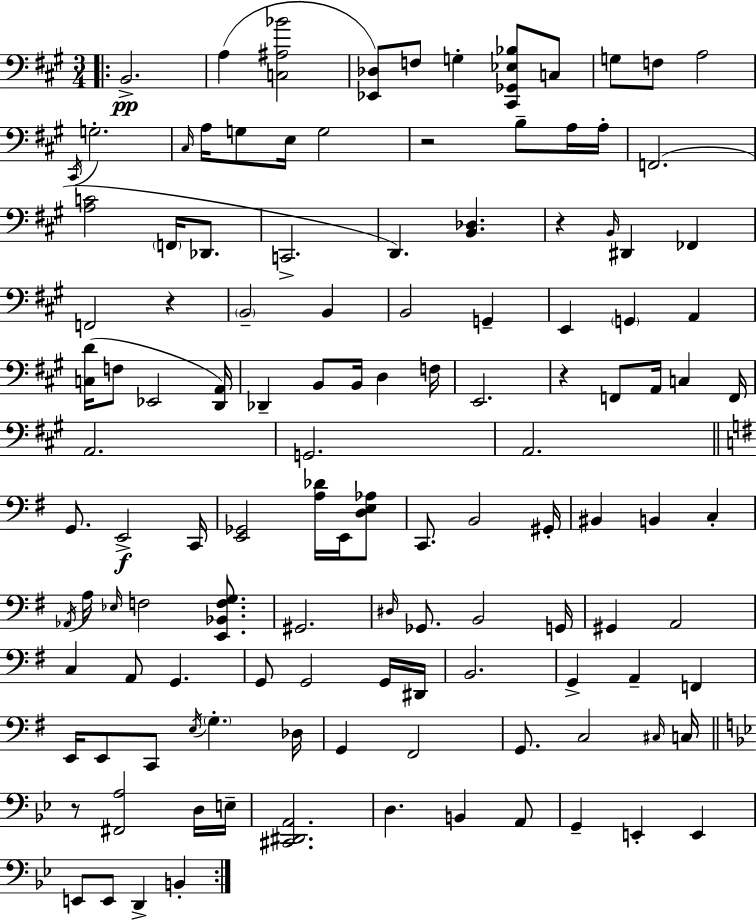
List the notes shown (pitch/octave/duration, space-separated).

B2/h. A3/q [C3,A#3,Bb4]/h [Eb2,Db3]/e F3/e G3/q [C#2,Gb2,Eb3,Bb3]/e C3/e G3/e F3/e A3/h {C#2/s} G3/h. {C#3/s} A3/s G3/e E3/s G3/h R/h B3/e A3/s A3/s F2/h. [A3,C4]/h F2/s Db2/e. C2/h. D2/q. [B2,Db3]/q. R/q {B2/s} D#2/q Fb2/q F2/h R/q B2/h B2/q B2/h G2/q E2/q G2/q A2/q [C3,D4]/s F3/e Eb2/h [D2,A2]/s Db2/q B2/e B2/s D3/q F3/s E2/h. R/q F2/e A2/s C3/q F2/s A2/h. G2/h. A2/h. G2/e. E2/h C2/s [E2,Gb2]/h [A3,Db4]/s E2/s [D3,E3,Ab3]/e C2/e. B2/h G#2/s B#2/q B2/q C3/q {Ab2/s} A3/s {Eb3/s} F3/h [E2,Bb2,F3,G3]/e. G#2/h. {D#3/s} Gb2/e. B2/h G2/s G#2/q A2/h C3/q A2/e G2/q. G2/e G2/h G2/s D#2/s B2/h. G2/q A2/q F2/q E2/s E2/e C2/e {E3/s} G3/q. Db3/s G2/q F#2/h G2/e. C3/h {C#3/s} C3/s R/e [F#2,A3]/h D3/s E3/s [C#2,D#2,A2]/h. D3/q. B2/q A2/e G2/q E2/q E2/q E2/e E2/e D2/q B2/q